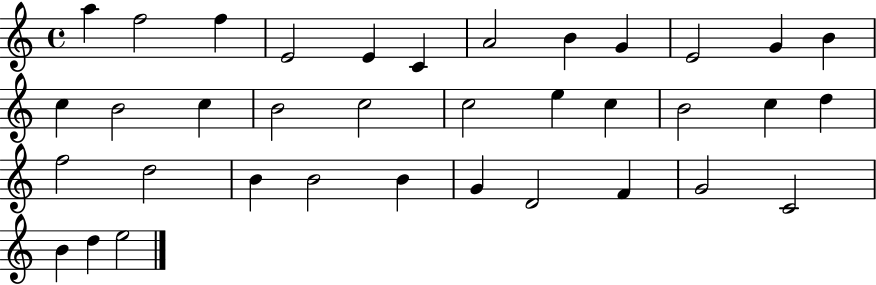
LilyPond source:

{
  \clef treble
  \time 4/4
  \defaultTimeSignature
  \key c \major
  a''4 f''2 f''4 | e'2 e'4 c'4 | a'2 b'4 g'4 | e'2 g'4 b'4 | \break c''4 b'2 c''4 | b'2 c''2 | c''2 e''4 c''4 | b'2 c''4 d''4 | \break f''2 d''2 | b'4 b'2 b'4 | g'4 d'2 f'4 | g'2 c'2 | \break b'4 d''4 e''2 | \bar "|."
}